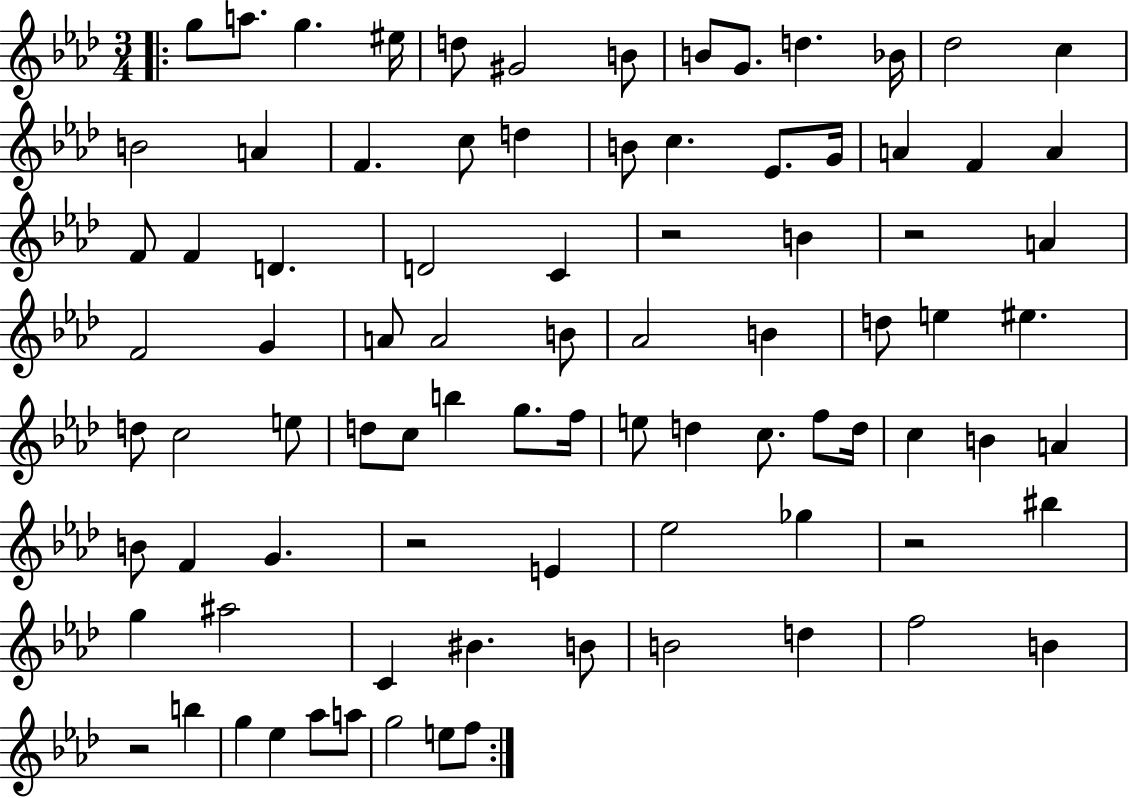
G5/e A5/e. G5/q. E#5/s D5/e G#4/h B4/e B4/e G4/e. D5/q. Bb4/s Db5/h C5/q B4/h A4/q F4/q. C5/e D5/q B4/e C5/q. Eb4/e. G4/s A4/q F4/q A4/q F4/e F4/q D4/q. D4/h C4/q R/h B4/q R/h A4/q F4/h G4/q A4/e A4/h B4/e Ab4/h B4/q D5/e E5/q E#5/q. D5/e C5/h E5/e D5/e C5/e B5/q G5/e. F5/s E5/e D5/q C5/e. F5/e D5/s C5/q B4/q A4/q B4/e F4/q G4/q. R/h E4/q Eb5/h Gb5/q R/h B#5/q G5/q A#5/h C4/q B#4/q. B4/e B4/h D5/q F5/h B4/q R/h B5/q G5/q Eb5/q Ab5/e A5/e G5/h E5/e F5/e